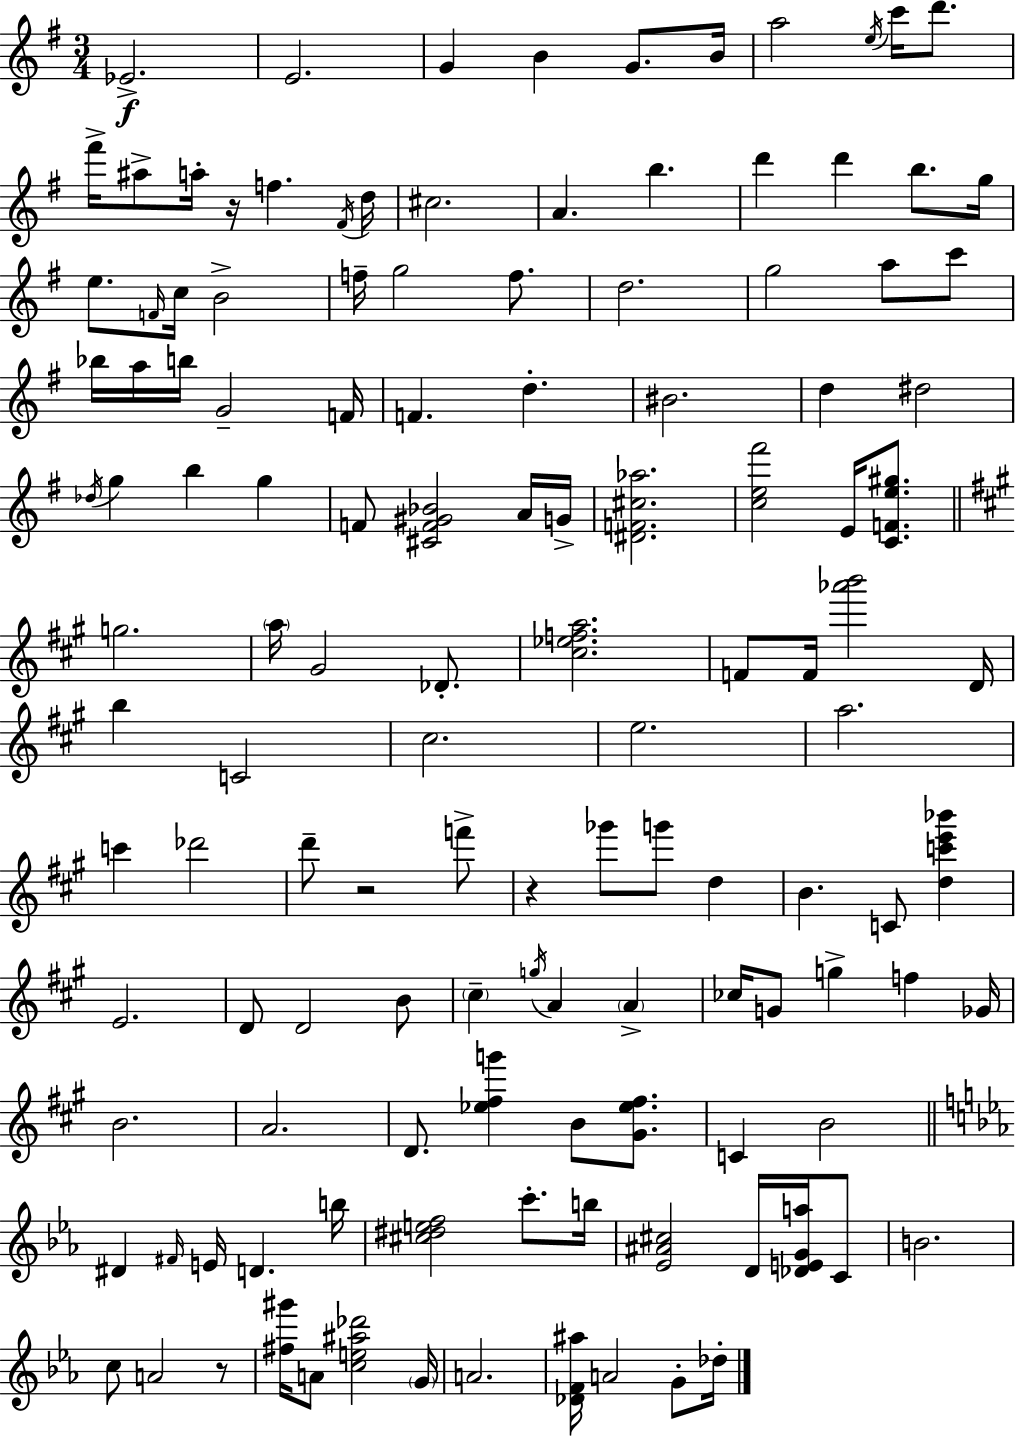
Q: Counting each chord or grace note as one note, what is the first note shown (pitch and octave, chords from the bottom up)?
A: Eb4